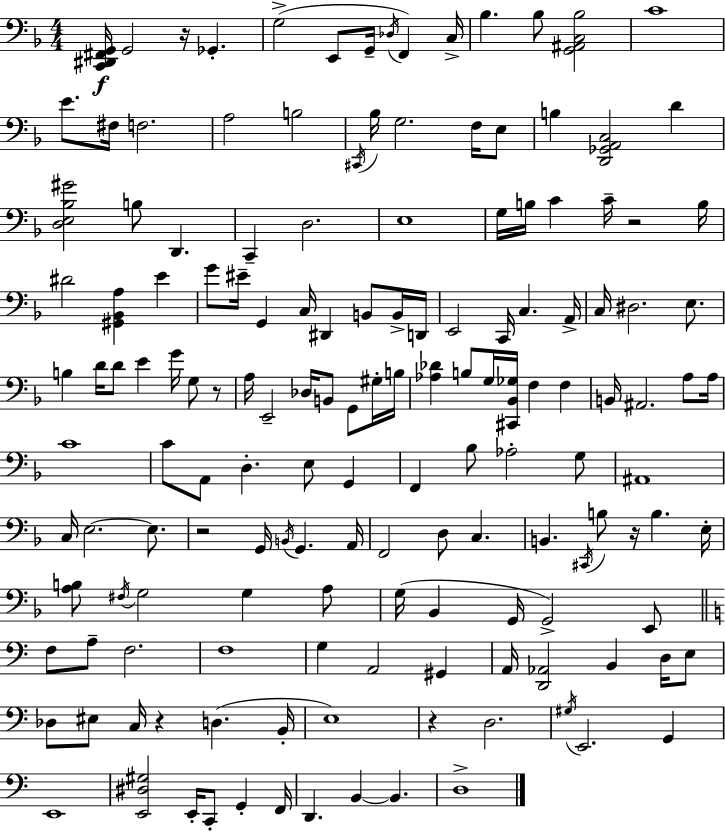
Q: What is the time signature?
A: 4/4